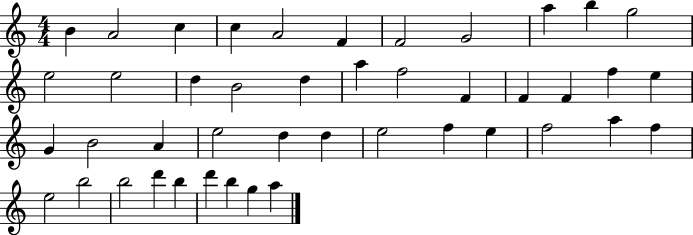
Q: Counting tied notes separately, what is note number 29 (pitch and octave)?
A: D5